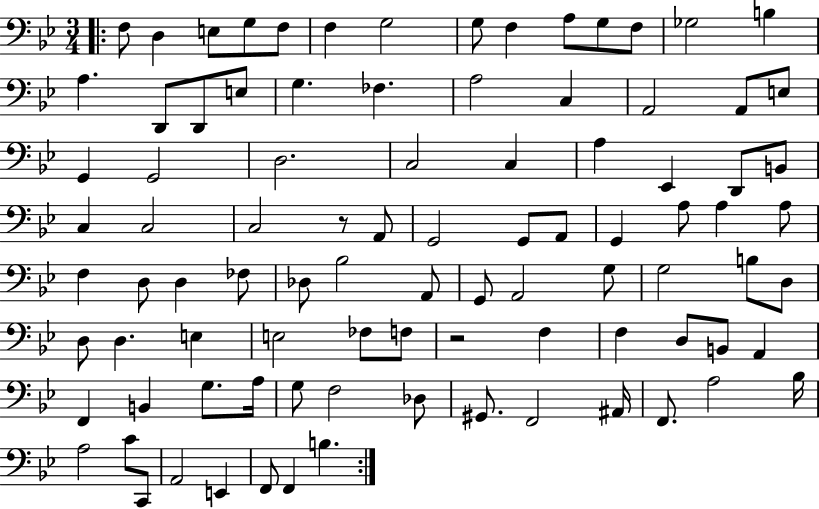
{
  \clef bass
  \numericTimeSignature
  \time 3/4
  \key bes \major
  \repeat volta 2 { \bar ".|:" f8 d4 e8 g8 f8 | f4 g2 | g8 f4 a8 g8 f8 | ges2 b4 | \break a4. d,8 d,8 e8 | g4. fes4. | a2 c4 | a,2 a,8 e8 | \break g,4 g,2 | d2. | c2 c4 | a4 ees,4 d,8 b,8 | \break c4 c2 | c2 r8 a,8 | g,2 g,8 a,8 | g,4 a8 a4 a8 | \break f4 d8 d4 fes8 | des8 bes2 a,8 | g,8 a,2 g8 | g2 b8 d8 | \break d8 d4. e4 | e2 fes8 f8 | r2 f4 | f4 d8 b,8 a,4 | \break f,4 b,4 g8. a16 | g8 f2 des8 | gis,8. f,2 ais,16 | f,8. a2 bes16 | \break a2 c'8 c,8 | a,2 e,4 | f,8 f,4 b4. | }
}